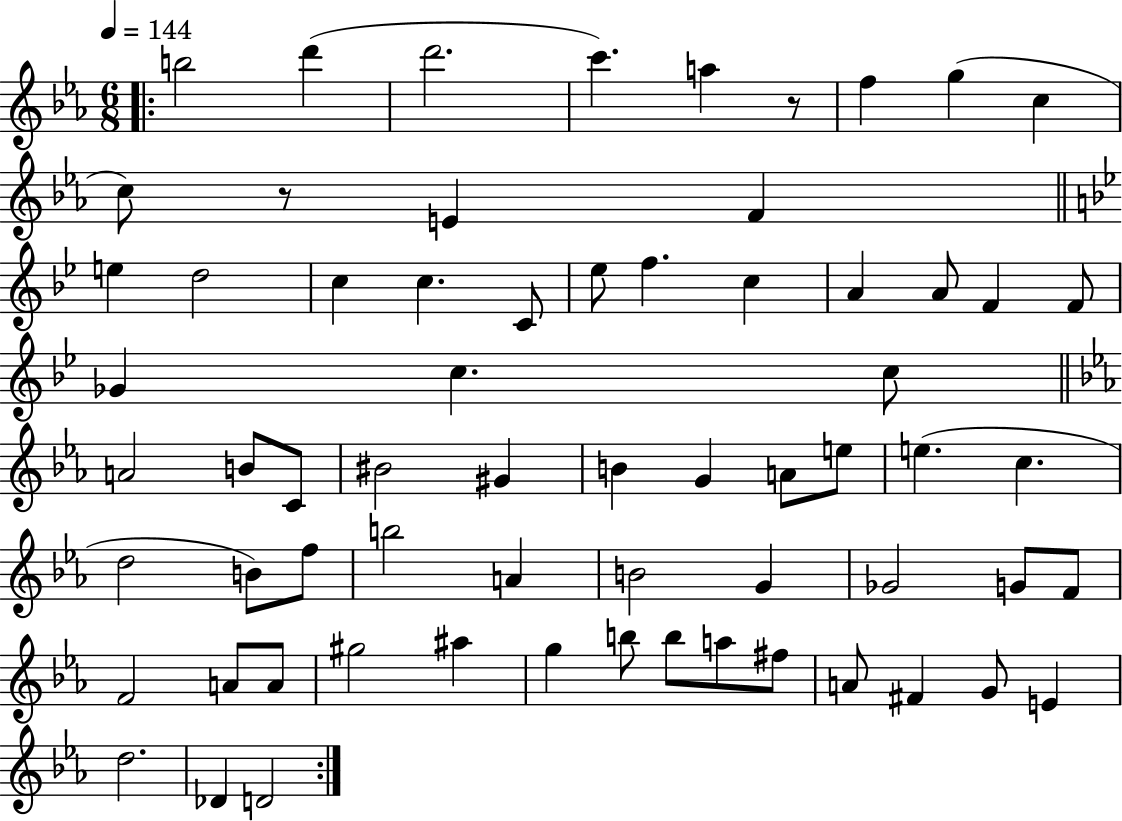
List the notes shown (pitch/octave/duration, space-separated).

B5/h D6/q D6/h. C6/q. A5/q R/e F5/q G5/q C5/q C5/e R/e E4/q F4/q E5/q D5/h C5/q C5/q. C4/e Eb5/e F5/q. C5/q A4/q A4/e F4/q F4/e Gb4/q C5/q. C5/e A4/h B4/e C4/e B#4/h G#4/q B4/q G4/q A4/e E5/e E5/q. C5/q. D5/h B4/e F5/e B5/h A4/q B4/h G4/q Gb4/h G4/e F4/e F4/h A4/e A4/e G#5/h A#5/q G5/q B5/e B5/e A5/e F#5/e A4/e F#4/q G4/e E4/q D5/h. Db4/q D4/h